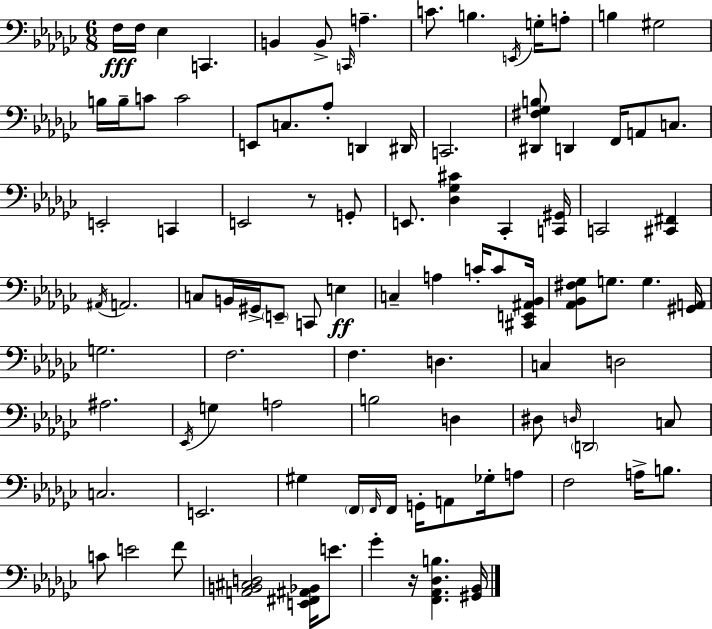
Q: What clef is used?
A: bass